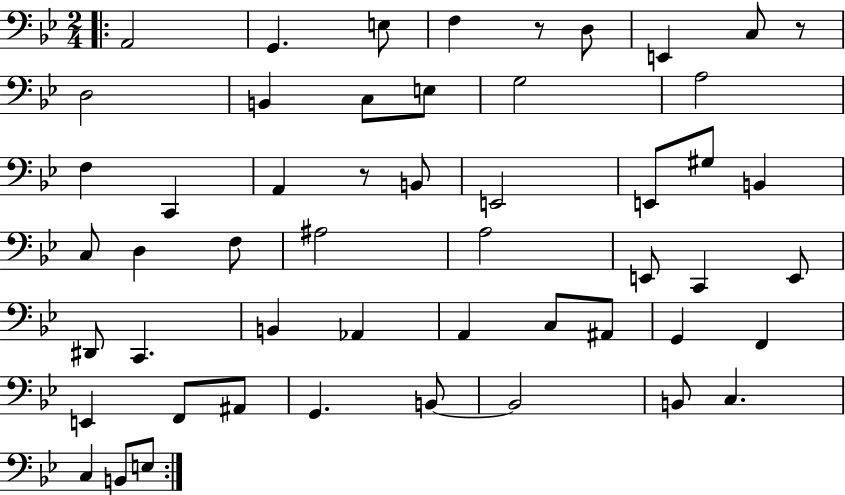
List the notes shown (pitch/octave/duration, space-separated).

A2/h G2/q. E3/e F3/q R/e D3/e E2/q C3/e R/e D3/h B2/q C3/e E3/e G3/h A3/h F3/q C2/q A2/q R/e B2/e E2/h E2/e G#3/e B2/q C3/e D3/q F3/e A#3/h A3/h E2/e C2/q E2/e D#2/e C2/q. B2/q Ab2/q A2/q C3/e A#2/e G2/q F2/q E2/q F2/e A#2/e G2/q. B2/e B2/h B2/e C3/q. C3/q B2/e E3/e